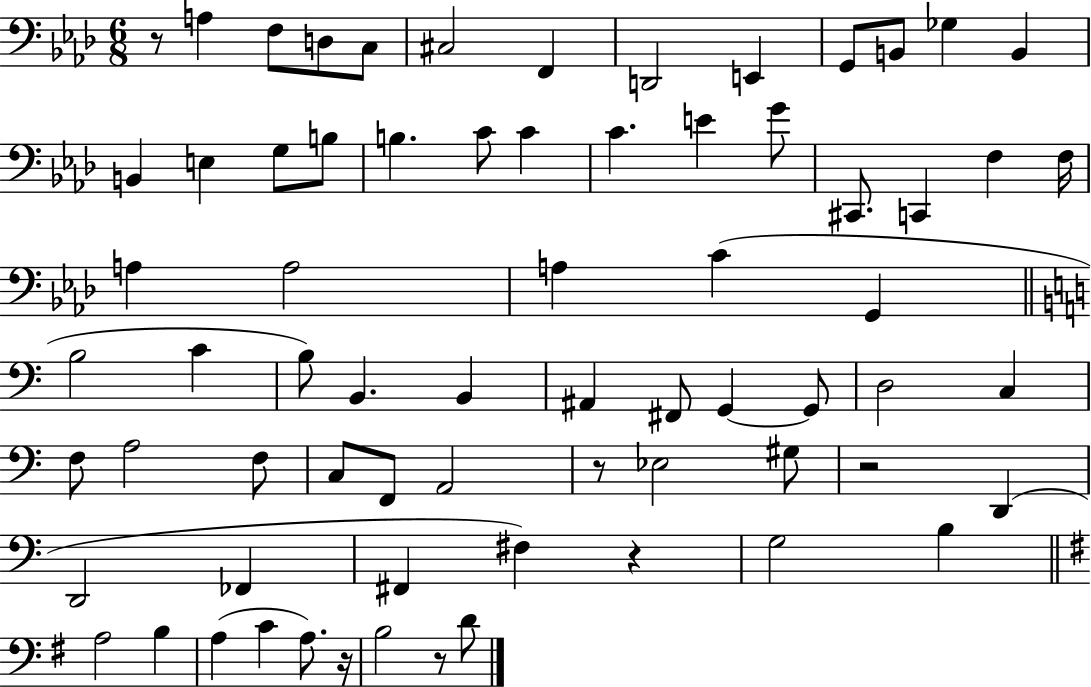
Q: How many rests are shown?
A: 6